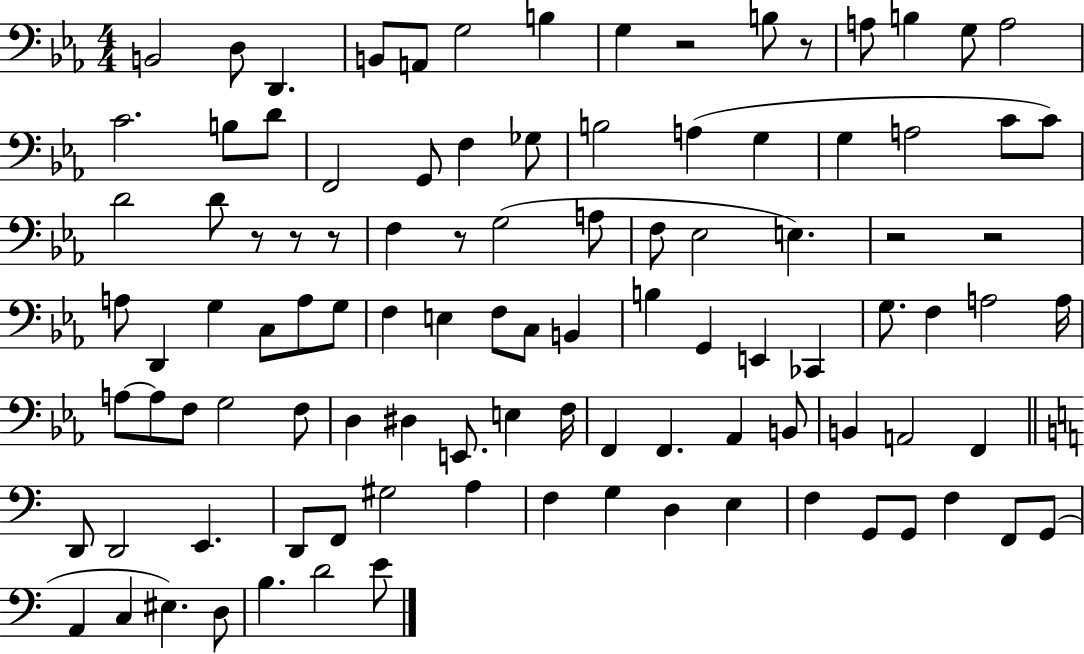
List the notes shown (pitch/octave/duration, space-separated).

B2/h D3/e D2/q. B2/e A2/e G3/h B3/q G3/q R/h B3/e R/e A3/e B3/q G3/e A3/h C4/h. B3/e D4/e F2/h G2/e F3/q Gb3/e B3/h A3/q G3/q G3/q A3/h C4/e C4/e D4/h D4/e R/e R/e R/e F3/q R/e G3/h A3/e F3/e Eb3/h E3/q. R/h R/h A3/e D2/q G3/q C3/e A3/e G3/e F3/q E3/q F3/e C3/e B2/q B3/q G2/q E2/q Cb2/q G3/e. F3/q A3/h A3/s A3/e A3/e F3/e G3/h F3/e D3/q D#3/q E2/e. E3/q F3/s F2/q F2/q. Ab2/q B2/e B2/q A2/h F2/q D2/e D2/h E2/q. D2/e F2/e G#3/h A3/q F3/q G3/q D3/q E3/q F3/q G2/e G2/e F3/q F2/e G2/e A2/q C3/q E#3/q. D3/e B3/q. D4/h E4/e